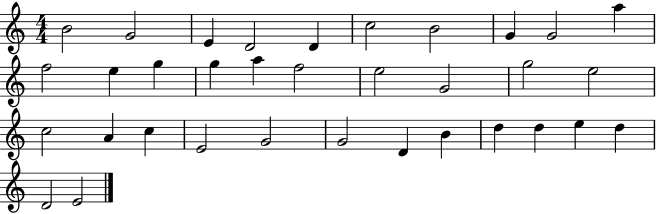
B4/h G4/h E4/q D4/h D4/q C5/h B4/h G4/q G4/h A5/q F5/h E5/q G5/q G5/q A5/q F5/h E5/h G4/h G5/h E5/h C5/h A4/q C5/q E4/h G4/h G4/h D4/q B4/q D5/q D5/q E5/q D5/q D4/h E4/h